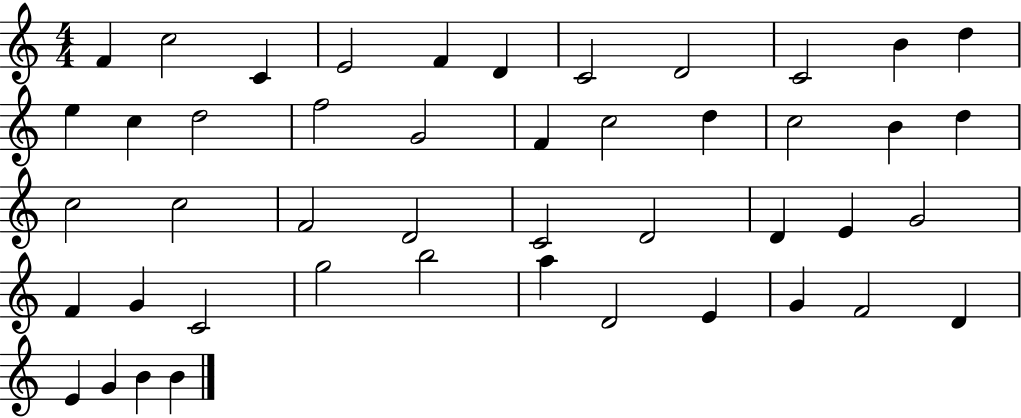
X:1
T:
M:4/4
L:1/8
K:C
F2 c4 C2 | E4 F2 D2 | C4 D4 | C4 B2 d2 |
e2 c2 d4 | f4 G4 | F2 c4 d2 | c4 B2 d2 |
c4 c4 | F4 D4 | C4 D4 | D2 E2 G4 |
F2 G2 C4 | g4 b4 | a2 D4 E2 | G2 F4 D2 |
E2 G2 B2 B2 |]